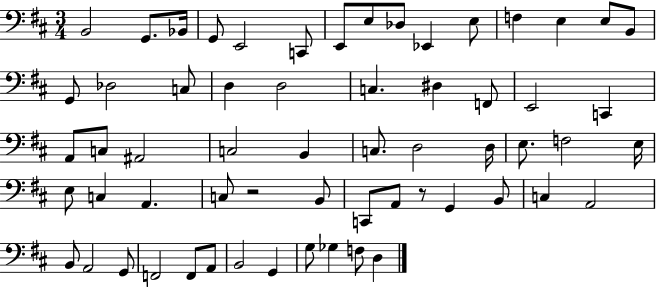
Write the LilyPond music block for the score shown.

{
  \clef bass
  \numericTimeSignature
  \time 3/4
  \key d \major
  b,2 g,8. bes,16 | g,8 e,2 c,8 | e,8 e8 des8 ees,4 e8 | f4 e4 e8 b,8 | \break g,8 des2 c8 | d4 d2 | c4. dis4 f,8 | e,2 c,4 | \break a,8 c8 ais,2 | c2 b,4 | c8. d2 d16 | e8. f2 e16 | \break e8 c4 a,4. | c8 r2 b,8 | c,8 a,8 r8 g,4 b,8 | c4 a,2 | \break b,8 a,2 g,8 | f,2 f,8 a,8 | b,2 g,4 | g8 ges4 f8 d4 | \break \bar "|."
}